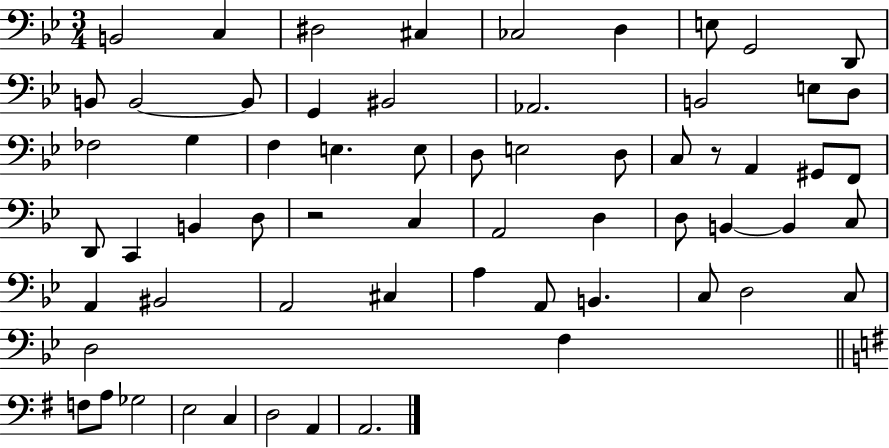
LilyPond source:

{
  \clef bass
  \numericTimeSignature
  \time 3/4
  \key bes \major
  b,2 c4 | dis2 cis4 | ces2 d4 | e8 g,2 d,8 | \break b,8 b,2~ b,8 | g,4 bis,2 | aes,2. | b,2 e8 d8 | \break fes2 g4 | f4 e4. e8 | d8 e2 d8 | c8 r8 a,4 gis,8 f,8 | \break d,8 c,4 b,4 d8 | r2 c4 | a,2 d4 | d8 b,4~ b,4 c8 | \break a,4 bis,2 | a,2 cis4 | a4 a,8 b,4. | c8 d2 c8 | \break d2 f4 | \bar "||" \break \key e \minor f8 a8 ges2 | e2 c4 | d2 a,4 | a,2. | \break \bar "|."
}